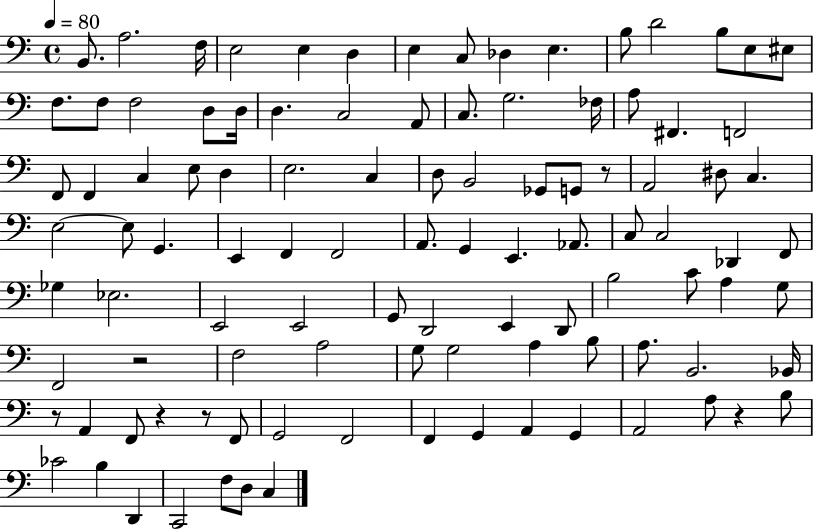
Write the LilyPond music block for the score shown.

{
  \clef bass
  \time 4/4
  \defaultTimeSignature
  \key c \major
  \tempo 4 = 80
  b,8. a2. f16 | e2 e4 d4 | e4 c8 des4 e4. | b8 d'2 b8 e8 eis8 | \break f8. f8 f2 d8 d16 | d4. c2 a,8 | c8. g2. fes16 | a8 fis,4. f,2 | \break f,8 f,4 c4 e8 d4 | e2. c4 | d8 b,2 ges,8 g,8 r8 | a,2 dis8 c4. | \break e2~ e8 g,4. | e,4 f,4 f,2 | a,8. g,4 e,4. aes,8. | c8 c2 des,4 f,8 | \break ges4 ees2. | e,2 e,2 | g,8 d,2 e,4 d,8 | b2 c'8 a4 g8 | \break f,2 r2 | f2 a2 | g8 g2 a4 b8 | a8. b,2. bes,16 | \break r8 a,4 f,8 r4 r8 f,8 | g,2 f,2 | f,4 g,4 a,4 g,4 | a,2 a8 r4 b8 | \break ces'2 b4 d,4 | c,2 f8 d8 c4 | \bar "|."
}